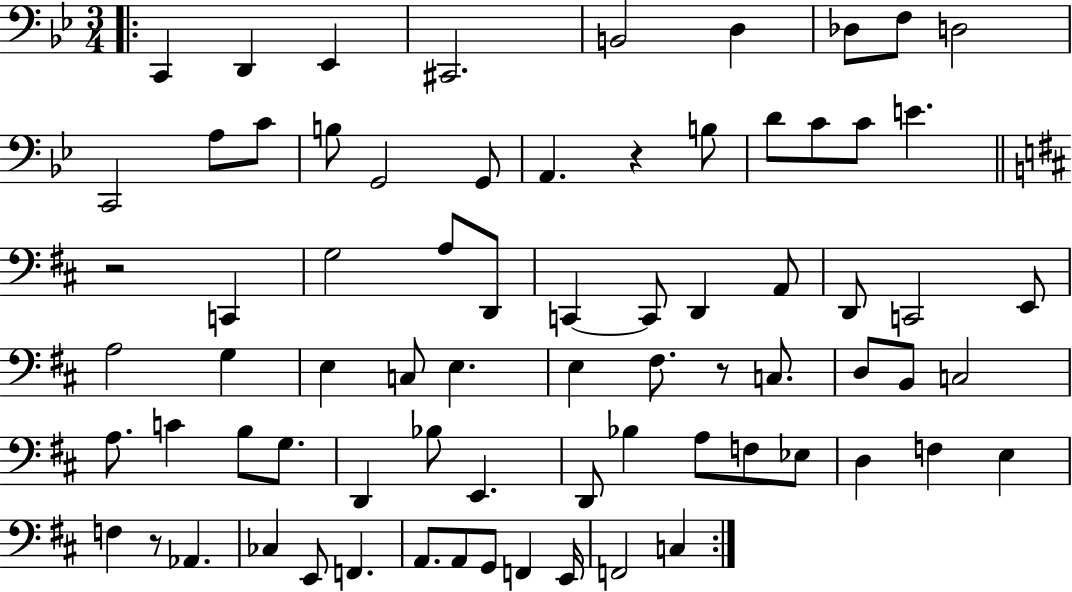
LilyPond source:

{
  \clef bass
  \numericTimeSignature
  \time 3/4
  \key bes \major
  \repeat volta 2 { \bar ".|:" c,4 d,4 ees,4 | cis,2. | b,2 d4 | des8 f8 d2 | \break c,2 a8 c'8 | b8 g,2 g,8 | a,4. r4 b8 | d'8 c'8 c'8 e'4. | \break \bar "||" \break \key d \major r2 c,4 | g2 a8 d,8 | c,4~ c,8 d,4 a,8 | d,8 c,2 e,8 | \break a2 g4 | e4 c8 e4. | e4 fis8. r8 c8. | d8 b,8 c2 | \break a8. c'4 b8 g8. | d,4 bes8 e,4. | d,8 bes4 a8 f8 ees8 | d4 f4 e4 | \break f4 r8 aes,4. | ces4 e,8 f,4. | a,8. a,8 g,8 f,4 e,16 | f,2 c4 | \break }
}